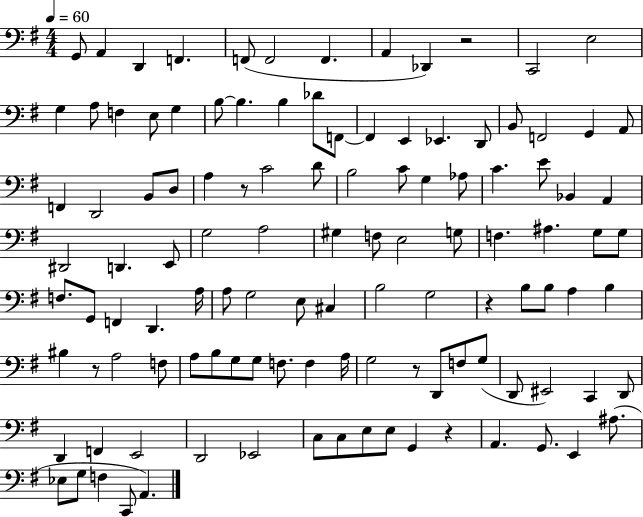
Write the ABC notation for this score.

X:1
T:
M:4/4
L:1/8
Q:1/4=60
K:G clef=bass
G,, A,,2 D,,2 =F,,3 | (=F,, =F,,4 =F,,3 | A,,2 _D,,2) z4 | C,,4 E,4 |
G,2 A, =F,2 E, G,2 | B,- B,3 B,2 _D =F,,- | =F,,2 E,,2 _E,,3 D,, | B,, =F,,4 G,,2 A,, |
=F,,2 D,,4 B,, D, | A,2 z C4 D | B,4 C G,2 _A, | C3 E _B,,2 A,,2 |
^D,,4 =D,,3 E,, | G,4 A,4 | ^G,2 =F, E,4 =G, | =F,3 ^A,3 G, G, |
=F,3/2 G,, =F,,2 D,,3 A,/2 | A, G,4 E, ^C,2 | B,4 G,4 | z2 B, B, A,2 B,2 |
^B,2 z A,4 =F, | A, B, G, G, =F,3/2 =F,2 A,/2 | G,4 z D,, =F, (G, | D,, ^E,,4) C,,2 D,, |
D,,2 =F,,2 E,,4 | D,,4 _E,,4 | C, C, E, E, G,,2 z2 | A,,3 G,,3/2 E,,2 (^A,3/2 |
_E, G, =F,2 C,, A,,3) |]